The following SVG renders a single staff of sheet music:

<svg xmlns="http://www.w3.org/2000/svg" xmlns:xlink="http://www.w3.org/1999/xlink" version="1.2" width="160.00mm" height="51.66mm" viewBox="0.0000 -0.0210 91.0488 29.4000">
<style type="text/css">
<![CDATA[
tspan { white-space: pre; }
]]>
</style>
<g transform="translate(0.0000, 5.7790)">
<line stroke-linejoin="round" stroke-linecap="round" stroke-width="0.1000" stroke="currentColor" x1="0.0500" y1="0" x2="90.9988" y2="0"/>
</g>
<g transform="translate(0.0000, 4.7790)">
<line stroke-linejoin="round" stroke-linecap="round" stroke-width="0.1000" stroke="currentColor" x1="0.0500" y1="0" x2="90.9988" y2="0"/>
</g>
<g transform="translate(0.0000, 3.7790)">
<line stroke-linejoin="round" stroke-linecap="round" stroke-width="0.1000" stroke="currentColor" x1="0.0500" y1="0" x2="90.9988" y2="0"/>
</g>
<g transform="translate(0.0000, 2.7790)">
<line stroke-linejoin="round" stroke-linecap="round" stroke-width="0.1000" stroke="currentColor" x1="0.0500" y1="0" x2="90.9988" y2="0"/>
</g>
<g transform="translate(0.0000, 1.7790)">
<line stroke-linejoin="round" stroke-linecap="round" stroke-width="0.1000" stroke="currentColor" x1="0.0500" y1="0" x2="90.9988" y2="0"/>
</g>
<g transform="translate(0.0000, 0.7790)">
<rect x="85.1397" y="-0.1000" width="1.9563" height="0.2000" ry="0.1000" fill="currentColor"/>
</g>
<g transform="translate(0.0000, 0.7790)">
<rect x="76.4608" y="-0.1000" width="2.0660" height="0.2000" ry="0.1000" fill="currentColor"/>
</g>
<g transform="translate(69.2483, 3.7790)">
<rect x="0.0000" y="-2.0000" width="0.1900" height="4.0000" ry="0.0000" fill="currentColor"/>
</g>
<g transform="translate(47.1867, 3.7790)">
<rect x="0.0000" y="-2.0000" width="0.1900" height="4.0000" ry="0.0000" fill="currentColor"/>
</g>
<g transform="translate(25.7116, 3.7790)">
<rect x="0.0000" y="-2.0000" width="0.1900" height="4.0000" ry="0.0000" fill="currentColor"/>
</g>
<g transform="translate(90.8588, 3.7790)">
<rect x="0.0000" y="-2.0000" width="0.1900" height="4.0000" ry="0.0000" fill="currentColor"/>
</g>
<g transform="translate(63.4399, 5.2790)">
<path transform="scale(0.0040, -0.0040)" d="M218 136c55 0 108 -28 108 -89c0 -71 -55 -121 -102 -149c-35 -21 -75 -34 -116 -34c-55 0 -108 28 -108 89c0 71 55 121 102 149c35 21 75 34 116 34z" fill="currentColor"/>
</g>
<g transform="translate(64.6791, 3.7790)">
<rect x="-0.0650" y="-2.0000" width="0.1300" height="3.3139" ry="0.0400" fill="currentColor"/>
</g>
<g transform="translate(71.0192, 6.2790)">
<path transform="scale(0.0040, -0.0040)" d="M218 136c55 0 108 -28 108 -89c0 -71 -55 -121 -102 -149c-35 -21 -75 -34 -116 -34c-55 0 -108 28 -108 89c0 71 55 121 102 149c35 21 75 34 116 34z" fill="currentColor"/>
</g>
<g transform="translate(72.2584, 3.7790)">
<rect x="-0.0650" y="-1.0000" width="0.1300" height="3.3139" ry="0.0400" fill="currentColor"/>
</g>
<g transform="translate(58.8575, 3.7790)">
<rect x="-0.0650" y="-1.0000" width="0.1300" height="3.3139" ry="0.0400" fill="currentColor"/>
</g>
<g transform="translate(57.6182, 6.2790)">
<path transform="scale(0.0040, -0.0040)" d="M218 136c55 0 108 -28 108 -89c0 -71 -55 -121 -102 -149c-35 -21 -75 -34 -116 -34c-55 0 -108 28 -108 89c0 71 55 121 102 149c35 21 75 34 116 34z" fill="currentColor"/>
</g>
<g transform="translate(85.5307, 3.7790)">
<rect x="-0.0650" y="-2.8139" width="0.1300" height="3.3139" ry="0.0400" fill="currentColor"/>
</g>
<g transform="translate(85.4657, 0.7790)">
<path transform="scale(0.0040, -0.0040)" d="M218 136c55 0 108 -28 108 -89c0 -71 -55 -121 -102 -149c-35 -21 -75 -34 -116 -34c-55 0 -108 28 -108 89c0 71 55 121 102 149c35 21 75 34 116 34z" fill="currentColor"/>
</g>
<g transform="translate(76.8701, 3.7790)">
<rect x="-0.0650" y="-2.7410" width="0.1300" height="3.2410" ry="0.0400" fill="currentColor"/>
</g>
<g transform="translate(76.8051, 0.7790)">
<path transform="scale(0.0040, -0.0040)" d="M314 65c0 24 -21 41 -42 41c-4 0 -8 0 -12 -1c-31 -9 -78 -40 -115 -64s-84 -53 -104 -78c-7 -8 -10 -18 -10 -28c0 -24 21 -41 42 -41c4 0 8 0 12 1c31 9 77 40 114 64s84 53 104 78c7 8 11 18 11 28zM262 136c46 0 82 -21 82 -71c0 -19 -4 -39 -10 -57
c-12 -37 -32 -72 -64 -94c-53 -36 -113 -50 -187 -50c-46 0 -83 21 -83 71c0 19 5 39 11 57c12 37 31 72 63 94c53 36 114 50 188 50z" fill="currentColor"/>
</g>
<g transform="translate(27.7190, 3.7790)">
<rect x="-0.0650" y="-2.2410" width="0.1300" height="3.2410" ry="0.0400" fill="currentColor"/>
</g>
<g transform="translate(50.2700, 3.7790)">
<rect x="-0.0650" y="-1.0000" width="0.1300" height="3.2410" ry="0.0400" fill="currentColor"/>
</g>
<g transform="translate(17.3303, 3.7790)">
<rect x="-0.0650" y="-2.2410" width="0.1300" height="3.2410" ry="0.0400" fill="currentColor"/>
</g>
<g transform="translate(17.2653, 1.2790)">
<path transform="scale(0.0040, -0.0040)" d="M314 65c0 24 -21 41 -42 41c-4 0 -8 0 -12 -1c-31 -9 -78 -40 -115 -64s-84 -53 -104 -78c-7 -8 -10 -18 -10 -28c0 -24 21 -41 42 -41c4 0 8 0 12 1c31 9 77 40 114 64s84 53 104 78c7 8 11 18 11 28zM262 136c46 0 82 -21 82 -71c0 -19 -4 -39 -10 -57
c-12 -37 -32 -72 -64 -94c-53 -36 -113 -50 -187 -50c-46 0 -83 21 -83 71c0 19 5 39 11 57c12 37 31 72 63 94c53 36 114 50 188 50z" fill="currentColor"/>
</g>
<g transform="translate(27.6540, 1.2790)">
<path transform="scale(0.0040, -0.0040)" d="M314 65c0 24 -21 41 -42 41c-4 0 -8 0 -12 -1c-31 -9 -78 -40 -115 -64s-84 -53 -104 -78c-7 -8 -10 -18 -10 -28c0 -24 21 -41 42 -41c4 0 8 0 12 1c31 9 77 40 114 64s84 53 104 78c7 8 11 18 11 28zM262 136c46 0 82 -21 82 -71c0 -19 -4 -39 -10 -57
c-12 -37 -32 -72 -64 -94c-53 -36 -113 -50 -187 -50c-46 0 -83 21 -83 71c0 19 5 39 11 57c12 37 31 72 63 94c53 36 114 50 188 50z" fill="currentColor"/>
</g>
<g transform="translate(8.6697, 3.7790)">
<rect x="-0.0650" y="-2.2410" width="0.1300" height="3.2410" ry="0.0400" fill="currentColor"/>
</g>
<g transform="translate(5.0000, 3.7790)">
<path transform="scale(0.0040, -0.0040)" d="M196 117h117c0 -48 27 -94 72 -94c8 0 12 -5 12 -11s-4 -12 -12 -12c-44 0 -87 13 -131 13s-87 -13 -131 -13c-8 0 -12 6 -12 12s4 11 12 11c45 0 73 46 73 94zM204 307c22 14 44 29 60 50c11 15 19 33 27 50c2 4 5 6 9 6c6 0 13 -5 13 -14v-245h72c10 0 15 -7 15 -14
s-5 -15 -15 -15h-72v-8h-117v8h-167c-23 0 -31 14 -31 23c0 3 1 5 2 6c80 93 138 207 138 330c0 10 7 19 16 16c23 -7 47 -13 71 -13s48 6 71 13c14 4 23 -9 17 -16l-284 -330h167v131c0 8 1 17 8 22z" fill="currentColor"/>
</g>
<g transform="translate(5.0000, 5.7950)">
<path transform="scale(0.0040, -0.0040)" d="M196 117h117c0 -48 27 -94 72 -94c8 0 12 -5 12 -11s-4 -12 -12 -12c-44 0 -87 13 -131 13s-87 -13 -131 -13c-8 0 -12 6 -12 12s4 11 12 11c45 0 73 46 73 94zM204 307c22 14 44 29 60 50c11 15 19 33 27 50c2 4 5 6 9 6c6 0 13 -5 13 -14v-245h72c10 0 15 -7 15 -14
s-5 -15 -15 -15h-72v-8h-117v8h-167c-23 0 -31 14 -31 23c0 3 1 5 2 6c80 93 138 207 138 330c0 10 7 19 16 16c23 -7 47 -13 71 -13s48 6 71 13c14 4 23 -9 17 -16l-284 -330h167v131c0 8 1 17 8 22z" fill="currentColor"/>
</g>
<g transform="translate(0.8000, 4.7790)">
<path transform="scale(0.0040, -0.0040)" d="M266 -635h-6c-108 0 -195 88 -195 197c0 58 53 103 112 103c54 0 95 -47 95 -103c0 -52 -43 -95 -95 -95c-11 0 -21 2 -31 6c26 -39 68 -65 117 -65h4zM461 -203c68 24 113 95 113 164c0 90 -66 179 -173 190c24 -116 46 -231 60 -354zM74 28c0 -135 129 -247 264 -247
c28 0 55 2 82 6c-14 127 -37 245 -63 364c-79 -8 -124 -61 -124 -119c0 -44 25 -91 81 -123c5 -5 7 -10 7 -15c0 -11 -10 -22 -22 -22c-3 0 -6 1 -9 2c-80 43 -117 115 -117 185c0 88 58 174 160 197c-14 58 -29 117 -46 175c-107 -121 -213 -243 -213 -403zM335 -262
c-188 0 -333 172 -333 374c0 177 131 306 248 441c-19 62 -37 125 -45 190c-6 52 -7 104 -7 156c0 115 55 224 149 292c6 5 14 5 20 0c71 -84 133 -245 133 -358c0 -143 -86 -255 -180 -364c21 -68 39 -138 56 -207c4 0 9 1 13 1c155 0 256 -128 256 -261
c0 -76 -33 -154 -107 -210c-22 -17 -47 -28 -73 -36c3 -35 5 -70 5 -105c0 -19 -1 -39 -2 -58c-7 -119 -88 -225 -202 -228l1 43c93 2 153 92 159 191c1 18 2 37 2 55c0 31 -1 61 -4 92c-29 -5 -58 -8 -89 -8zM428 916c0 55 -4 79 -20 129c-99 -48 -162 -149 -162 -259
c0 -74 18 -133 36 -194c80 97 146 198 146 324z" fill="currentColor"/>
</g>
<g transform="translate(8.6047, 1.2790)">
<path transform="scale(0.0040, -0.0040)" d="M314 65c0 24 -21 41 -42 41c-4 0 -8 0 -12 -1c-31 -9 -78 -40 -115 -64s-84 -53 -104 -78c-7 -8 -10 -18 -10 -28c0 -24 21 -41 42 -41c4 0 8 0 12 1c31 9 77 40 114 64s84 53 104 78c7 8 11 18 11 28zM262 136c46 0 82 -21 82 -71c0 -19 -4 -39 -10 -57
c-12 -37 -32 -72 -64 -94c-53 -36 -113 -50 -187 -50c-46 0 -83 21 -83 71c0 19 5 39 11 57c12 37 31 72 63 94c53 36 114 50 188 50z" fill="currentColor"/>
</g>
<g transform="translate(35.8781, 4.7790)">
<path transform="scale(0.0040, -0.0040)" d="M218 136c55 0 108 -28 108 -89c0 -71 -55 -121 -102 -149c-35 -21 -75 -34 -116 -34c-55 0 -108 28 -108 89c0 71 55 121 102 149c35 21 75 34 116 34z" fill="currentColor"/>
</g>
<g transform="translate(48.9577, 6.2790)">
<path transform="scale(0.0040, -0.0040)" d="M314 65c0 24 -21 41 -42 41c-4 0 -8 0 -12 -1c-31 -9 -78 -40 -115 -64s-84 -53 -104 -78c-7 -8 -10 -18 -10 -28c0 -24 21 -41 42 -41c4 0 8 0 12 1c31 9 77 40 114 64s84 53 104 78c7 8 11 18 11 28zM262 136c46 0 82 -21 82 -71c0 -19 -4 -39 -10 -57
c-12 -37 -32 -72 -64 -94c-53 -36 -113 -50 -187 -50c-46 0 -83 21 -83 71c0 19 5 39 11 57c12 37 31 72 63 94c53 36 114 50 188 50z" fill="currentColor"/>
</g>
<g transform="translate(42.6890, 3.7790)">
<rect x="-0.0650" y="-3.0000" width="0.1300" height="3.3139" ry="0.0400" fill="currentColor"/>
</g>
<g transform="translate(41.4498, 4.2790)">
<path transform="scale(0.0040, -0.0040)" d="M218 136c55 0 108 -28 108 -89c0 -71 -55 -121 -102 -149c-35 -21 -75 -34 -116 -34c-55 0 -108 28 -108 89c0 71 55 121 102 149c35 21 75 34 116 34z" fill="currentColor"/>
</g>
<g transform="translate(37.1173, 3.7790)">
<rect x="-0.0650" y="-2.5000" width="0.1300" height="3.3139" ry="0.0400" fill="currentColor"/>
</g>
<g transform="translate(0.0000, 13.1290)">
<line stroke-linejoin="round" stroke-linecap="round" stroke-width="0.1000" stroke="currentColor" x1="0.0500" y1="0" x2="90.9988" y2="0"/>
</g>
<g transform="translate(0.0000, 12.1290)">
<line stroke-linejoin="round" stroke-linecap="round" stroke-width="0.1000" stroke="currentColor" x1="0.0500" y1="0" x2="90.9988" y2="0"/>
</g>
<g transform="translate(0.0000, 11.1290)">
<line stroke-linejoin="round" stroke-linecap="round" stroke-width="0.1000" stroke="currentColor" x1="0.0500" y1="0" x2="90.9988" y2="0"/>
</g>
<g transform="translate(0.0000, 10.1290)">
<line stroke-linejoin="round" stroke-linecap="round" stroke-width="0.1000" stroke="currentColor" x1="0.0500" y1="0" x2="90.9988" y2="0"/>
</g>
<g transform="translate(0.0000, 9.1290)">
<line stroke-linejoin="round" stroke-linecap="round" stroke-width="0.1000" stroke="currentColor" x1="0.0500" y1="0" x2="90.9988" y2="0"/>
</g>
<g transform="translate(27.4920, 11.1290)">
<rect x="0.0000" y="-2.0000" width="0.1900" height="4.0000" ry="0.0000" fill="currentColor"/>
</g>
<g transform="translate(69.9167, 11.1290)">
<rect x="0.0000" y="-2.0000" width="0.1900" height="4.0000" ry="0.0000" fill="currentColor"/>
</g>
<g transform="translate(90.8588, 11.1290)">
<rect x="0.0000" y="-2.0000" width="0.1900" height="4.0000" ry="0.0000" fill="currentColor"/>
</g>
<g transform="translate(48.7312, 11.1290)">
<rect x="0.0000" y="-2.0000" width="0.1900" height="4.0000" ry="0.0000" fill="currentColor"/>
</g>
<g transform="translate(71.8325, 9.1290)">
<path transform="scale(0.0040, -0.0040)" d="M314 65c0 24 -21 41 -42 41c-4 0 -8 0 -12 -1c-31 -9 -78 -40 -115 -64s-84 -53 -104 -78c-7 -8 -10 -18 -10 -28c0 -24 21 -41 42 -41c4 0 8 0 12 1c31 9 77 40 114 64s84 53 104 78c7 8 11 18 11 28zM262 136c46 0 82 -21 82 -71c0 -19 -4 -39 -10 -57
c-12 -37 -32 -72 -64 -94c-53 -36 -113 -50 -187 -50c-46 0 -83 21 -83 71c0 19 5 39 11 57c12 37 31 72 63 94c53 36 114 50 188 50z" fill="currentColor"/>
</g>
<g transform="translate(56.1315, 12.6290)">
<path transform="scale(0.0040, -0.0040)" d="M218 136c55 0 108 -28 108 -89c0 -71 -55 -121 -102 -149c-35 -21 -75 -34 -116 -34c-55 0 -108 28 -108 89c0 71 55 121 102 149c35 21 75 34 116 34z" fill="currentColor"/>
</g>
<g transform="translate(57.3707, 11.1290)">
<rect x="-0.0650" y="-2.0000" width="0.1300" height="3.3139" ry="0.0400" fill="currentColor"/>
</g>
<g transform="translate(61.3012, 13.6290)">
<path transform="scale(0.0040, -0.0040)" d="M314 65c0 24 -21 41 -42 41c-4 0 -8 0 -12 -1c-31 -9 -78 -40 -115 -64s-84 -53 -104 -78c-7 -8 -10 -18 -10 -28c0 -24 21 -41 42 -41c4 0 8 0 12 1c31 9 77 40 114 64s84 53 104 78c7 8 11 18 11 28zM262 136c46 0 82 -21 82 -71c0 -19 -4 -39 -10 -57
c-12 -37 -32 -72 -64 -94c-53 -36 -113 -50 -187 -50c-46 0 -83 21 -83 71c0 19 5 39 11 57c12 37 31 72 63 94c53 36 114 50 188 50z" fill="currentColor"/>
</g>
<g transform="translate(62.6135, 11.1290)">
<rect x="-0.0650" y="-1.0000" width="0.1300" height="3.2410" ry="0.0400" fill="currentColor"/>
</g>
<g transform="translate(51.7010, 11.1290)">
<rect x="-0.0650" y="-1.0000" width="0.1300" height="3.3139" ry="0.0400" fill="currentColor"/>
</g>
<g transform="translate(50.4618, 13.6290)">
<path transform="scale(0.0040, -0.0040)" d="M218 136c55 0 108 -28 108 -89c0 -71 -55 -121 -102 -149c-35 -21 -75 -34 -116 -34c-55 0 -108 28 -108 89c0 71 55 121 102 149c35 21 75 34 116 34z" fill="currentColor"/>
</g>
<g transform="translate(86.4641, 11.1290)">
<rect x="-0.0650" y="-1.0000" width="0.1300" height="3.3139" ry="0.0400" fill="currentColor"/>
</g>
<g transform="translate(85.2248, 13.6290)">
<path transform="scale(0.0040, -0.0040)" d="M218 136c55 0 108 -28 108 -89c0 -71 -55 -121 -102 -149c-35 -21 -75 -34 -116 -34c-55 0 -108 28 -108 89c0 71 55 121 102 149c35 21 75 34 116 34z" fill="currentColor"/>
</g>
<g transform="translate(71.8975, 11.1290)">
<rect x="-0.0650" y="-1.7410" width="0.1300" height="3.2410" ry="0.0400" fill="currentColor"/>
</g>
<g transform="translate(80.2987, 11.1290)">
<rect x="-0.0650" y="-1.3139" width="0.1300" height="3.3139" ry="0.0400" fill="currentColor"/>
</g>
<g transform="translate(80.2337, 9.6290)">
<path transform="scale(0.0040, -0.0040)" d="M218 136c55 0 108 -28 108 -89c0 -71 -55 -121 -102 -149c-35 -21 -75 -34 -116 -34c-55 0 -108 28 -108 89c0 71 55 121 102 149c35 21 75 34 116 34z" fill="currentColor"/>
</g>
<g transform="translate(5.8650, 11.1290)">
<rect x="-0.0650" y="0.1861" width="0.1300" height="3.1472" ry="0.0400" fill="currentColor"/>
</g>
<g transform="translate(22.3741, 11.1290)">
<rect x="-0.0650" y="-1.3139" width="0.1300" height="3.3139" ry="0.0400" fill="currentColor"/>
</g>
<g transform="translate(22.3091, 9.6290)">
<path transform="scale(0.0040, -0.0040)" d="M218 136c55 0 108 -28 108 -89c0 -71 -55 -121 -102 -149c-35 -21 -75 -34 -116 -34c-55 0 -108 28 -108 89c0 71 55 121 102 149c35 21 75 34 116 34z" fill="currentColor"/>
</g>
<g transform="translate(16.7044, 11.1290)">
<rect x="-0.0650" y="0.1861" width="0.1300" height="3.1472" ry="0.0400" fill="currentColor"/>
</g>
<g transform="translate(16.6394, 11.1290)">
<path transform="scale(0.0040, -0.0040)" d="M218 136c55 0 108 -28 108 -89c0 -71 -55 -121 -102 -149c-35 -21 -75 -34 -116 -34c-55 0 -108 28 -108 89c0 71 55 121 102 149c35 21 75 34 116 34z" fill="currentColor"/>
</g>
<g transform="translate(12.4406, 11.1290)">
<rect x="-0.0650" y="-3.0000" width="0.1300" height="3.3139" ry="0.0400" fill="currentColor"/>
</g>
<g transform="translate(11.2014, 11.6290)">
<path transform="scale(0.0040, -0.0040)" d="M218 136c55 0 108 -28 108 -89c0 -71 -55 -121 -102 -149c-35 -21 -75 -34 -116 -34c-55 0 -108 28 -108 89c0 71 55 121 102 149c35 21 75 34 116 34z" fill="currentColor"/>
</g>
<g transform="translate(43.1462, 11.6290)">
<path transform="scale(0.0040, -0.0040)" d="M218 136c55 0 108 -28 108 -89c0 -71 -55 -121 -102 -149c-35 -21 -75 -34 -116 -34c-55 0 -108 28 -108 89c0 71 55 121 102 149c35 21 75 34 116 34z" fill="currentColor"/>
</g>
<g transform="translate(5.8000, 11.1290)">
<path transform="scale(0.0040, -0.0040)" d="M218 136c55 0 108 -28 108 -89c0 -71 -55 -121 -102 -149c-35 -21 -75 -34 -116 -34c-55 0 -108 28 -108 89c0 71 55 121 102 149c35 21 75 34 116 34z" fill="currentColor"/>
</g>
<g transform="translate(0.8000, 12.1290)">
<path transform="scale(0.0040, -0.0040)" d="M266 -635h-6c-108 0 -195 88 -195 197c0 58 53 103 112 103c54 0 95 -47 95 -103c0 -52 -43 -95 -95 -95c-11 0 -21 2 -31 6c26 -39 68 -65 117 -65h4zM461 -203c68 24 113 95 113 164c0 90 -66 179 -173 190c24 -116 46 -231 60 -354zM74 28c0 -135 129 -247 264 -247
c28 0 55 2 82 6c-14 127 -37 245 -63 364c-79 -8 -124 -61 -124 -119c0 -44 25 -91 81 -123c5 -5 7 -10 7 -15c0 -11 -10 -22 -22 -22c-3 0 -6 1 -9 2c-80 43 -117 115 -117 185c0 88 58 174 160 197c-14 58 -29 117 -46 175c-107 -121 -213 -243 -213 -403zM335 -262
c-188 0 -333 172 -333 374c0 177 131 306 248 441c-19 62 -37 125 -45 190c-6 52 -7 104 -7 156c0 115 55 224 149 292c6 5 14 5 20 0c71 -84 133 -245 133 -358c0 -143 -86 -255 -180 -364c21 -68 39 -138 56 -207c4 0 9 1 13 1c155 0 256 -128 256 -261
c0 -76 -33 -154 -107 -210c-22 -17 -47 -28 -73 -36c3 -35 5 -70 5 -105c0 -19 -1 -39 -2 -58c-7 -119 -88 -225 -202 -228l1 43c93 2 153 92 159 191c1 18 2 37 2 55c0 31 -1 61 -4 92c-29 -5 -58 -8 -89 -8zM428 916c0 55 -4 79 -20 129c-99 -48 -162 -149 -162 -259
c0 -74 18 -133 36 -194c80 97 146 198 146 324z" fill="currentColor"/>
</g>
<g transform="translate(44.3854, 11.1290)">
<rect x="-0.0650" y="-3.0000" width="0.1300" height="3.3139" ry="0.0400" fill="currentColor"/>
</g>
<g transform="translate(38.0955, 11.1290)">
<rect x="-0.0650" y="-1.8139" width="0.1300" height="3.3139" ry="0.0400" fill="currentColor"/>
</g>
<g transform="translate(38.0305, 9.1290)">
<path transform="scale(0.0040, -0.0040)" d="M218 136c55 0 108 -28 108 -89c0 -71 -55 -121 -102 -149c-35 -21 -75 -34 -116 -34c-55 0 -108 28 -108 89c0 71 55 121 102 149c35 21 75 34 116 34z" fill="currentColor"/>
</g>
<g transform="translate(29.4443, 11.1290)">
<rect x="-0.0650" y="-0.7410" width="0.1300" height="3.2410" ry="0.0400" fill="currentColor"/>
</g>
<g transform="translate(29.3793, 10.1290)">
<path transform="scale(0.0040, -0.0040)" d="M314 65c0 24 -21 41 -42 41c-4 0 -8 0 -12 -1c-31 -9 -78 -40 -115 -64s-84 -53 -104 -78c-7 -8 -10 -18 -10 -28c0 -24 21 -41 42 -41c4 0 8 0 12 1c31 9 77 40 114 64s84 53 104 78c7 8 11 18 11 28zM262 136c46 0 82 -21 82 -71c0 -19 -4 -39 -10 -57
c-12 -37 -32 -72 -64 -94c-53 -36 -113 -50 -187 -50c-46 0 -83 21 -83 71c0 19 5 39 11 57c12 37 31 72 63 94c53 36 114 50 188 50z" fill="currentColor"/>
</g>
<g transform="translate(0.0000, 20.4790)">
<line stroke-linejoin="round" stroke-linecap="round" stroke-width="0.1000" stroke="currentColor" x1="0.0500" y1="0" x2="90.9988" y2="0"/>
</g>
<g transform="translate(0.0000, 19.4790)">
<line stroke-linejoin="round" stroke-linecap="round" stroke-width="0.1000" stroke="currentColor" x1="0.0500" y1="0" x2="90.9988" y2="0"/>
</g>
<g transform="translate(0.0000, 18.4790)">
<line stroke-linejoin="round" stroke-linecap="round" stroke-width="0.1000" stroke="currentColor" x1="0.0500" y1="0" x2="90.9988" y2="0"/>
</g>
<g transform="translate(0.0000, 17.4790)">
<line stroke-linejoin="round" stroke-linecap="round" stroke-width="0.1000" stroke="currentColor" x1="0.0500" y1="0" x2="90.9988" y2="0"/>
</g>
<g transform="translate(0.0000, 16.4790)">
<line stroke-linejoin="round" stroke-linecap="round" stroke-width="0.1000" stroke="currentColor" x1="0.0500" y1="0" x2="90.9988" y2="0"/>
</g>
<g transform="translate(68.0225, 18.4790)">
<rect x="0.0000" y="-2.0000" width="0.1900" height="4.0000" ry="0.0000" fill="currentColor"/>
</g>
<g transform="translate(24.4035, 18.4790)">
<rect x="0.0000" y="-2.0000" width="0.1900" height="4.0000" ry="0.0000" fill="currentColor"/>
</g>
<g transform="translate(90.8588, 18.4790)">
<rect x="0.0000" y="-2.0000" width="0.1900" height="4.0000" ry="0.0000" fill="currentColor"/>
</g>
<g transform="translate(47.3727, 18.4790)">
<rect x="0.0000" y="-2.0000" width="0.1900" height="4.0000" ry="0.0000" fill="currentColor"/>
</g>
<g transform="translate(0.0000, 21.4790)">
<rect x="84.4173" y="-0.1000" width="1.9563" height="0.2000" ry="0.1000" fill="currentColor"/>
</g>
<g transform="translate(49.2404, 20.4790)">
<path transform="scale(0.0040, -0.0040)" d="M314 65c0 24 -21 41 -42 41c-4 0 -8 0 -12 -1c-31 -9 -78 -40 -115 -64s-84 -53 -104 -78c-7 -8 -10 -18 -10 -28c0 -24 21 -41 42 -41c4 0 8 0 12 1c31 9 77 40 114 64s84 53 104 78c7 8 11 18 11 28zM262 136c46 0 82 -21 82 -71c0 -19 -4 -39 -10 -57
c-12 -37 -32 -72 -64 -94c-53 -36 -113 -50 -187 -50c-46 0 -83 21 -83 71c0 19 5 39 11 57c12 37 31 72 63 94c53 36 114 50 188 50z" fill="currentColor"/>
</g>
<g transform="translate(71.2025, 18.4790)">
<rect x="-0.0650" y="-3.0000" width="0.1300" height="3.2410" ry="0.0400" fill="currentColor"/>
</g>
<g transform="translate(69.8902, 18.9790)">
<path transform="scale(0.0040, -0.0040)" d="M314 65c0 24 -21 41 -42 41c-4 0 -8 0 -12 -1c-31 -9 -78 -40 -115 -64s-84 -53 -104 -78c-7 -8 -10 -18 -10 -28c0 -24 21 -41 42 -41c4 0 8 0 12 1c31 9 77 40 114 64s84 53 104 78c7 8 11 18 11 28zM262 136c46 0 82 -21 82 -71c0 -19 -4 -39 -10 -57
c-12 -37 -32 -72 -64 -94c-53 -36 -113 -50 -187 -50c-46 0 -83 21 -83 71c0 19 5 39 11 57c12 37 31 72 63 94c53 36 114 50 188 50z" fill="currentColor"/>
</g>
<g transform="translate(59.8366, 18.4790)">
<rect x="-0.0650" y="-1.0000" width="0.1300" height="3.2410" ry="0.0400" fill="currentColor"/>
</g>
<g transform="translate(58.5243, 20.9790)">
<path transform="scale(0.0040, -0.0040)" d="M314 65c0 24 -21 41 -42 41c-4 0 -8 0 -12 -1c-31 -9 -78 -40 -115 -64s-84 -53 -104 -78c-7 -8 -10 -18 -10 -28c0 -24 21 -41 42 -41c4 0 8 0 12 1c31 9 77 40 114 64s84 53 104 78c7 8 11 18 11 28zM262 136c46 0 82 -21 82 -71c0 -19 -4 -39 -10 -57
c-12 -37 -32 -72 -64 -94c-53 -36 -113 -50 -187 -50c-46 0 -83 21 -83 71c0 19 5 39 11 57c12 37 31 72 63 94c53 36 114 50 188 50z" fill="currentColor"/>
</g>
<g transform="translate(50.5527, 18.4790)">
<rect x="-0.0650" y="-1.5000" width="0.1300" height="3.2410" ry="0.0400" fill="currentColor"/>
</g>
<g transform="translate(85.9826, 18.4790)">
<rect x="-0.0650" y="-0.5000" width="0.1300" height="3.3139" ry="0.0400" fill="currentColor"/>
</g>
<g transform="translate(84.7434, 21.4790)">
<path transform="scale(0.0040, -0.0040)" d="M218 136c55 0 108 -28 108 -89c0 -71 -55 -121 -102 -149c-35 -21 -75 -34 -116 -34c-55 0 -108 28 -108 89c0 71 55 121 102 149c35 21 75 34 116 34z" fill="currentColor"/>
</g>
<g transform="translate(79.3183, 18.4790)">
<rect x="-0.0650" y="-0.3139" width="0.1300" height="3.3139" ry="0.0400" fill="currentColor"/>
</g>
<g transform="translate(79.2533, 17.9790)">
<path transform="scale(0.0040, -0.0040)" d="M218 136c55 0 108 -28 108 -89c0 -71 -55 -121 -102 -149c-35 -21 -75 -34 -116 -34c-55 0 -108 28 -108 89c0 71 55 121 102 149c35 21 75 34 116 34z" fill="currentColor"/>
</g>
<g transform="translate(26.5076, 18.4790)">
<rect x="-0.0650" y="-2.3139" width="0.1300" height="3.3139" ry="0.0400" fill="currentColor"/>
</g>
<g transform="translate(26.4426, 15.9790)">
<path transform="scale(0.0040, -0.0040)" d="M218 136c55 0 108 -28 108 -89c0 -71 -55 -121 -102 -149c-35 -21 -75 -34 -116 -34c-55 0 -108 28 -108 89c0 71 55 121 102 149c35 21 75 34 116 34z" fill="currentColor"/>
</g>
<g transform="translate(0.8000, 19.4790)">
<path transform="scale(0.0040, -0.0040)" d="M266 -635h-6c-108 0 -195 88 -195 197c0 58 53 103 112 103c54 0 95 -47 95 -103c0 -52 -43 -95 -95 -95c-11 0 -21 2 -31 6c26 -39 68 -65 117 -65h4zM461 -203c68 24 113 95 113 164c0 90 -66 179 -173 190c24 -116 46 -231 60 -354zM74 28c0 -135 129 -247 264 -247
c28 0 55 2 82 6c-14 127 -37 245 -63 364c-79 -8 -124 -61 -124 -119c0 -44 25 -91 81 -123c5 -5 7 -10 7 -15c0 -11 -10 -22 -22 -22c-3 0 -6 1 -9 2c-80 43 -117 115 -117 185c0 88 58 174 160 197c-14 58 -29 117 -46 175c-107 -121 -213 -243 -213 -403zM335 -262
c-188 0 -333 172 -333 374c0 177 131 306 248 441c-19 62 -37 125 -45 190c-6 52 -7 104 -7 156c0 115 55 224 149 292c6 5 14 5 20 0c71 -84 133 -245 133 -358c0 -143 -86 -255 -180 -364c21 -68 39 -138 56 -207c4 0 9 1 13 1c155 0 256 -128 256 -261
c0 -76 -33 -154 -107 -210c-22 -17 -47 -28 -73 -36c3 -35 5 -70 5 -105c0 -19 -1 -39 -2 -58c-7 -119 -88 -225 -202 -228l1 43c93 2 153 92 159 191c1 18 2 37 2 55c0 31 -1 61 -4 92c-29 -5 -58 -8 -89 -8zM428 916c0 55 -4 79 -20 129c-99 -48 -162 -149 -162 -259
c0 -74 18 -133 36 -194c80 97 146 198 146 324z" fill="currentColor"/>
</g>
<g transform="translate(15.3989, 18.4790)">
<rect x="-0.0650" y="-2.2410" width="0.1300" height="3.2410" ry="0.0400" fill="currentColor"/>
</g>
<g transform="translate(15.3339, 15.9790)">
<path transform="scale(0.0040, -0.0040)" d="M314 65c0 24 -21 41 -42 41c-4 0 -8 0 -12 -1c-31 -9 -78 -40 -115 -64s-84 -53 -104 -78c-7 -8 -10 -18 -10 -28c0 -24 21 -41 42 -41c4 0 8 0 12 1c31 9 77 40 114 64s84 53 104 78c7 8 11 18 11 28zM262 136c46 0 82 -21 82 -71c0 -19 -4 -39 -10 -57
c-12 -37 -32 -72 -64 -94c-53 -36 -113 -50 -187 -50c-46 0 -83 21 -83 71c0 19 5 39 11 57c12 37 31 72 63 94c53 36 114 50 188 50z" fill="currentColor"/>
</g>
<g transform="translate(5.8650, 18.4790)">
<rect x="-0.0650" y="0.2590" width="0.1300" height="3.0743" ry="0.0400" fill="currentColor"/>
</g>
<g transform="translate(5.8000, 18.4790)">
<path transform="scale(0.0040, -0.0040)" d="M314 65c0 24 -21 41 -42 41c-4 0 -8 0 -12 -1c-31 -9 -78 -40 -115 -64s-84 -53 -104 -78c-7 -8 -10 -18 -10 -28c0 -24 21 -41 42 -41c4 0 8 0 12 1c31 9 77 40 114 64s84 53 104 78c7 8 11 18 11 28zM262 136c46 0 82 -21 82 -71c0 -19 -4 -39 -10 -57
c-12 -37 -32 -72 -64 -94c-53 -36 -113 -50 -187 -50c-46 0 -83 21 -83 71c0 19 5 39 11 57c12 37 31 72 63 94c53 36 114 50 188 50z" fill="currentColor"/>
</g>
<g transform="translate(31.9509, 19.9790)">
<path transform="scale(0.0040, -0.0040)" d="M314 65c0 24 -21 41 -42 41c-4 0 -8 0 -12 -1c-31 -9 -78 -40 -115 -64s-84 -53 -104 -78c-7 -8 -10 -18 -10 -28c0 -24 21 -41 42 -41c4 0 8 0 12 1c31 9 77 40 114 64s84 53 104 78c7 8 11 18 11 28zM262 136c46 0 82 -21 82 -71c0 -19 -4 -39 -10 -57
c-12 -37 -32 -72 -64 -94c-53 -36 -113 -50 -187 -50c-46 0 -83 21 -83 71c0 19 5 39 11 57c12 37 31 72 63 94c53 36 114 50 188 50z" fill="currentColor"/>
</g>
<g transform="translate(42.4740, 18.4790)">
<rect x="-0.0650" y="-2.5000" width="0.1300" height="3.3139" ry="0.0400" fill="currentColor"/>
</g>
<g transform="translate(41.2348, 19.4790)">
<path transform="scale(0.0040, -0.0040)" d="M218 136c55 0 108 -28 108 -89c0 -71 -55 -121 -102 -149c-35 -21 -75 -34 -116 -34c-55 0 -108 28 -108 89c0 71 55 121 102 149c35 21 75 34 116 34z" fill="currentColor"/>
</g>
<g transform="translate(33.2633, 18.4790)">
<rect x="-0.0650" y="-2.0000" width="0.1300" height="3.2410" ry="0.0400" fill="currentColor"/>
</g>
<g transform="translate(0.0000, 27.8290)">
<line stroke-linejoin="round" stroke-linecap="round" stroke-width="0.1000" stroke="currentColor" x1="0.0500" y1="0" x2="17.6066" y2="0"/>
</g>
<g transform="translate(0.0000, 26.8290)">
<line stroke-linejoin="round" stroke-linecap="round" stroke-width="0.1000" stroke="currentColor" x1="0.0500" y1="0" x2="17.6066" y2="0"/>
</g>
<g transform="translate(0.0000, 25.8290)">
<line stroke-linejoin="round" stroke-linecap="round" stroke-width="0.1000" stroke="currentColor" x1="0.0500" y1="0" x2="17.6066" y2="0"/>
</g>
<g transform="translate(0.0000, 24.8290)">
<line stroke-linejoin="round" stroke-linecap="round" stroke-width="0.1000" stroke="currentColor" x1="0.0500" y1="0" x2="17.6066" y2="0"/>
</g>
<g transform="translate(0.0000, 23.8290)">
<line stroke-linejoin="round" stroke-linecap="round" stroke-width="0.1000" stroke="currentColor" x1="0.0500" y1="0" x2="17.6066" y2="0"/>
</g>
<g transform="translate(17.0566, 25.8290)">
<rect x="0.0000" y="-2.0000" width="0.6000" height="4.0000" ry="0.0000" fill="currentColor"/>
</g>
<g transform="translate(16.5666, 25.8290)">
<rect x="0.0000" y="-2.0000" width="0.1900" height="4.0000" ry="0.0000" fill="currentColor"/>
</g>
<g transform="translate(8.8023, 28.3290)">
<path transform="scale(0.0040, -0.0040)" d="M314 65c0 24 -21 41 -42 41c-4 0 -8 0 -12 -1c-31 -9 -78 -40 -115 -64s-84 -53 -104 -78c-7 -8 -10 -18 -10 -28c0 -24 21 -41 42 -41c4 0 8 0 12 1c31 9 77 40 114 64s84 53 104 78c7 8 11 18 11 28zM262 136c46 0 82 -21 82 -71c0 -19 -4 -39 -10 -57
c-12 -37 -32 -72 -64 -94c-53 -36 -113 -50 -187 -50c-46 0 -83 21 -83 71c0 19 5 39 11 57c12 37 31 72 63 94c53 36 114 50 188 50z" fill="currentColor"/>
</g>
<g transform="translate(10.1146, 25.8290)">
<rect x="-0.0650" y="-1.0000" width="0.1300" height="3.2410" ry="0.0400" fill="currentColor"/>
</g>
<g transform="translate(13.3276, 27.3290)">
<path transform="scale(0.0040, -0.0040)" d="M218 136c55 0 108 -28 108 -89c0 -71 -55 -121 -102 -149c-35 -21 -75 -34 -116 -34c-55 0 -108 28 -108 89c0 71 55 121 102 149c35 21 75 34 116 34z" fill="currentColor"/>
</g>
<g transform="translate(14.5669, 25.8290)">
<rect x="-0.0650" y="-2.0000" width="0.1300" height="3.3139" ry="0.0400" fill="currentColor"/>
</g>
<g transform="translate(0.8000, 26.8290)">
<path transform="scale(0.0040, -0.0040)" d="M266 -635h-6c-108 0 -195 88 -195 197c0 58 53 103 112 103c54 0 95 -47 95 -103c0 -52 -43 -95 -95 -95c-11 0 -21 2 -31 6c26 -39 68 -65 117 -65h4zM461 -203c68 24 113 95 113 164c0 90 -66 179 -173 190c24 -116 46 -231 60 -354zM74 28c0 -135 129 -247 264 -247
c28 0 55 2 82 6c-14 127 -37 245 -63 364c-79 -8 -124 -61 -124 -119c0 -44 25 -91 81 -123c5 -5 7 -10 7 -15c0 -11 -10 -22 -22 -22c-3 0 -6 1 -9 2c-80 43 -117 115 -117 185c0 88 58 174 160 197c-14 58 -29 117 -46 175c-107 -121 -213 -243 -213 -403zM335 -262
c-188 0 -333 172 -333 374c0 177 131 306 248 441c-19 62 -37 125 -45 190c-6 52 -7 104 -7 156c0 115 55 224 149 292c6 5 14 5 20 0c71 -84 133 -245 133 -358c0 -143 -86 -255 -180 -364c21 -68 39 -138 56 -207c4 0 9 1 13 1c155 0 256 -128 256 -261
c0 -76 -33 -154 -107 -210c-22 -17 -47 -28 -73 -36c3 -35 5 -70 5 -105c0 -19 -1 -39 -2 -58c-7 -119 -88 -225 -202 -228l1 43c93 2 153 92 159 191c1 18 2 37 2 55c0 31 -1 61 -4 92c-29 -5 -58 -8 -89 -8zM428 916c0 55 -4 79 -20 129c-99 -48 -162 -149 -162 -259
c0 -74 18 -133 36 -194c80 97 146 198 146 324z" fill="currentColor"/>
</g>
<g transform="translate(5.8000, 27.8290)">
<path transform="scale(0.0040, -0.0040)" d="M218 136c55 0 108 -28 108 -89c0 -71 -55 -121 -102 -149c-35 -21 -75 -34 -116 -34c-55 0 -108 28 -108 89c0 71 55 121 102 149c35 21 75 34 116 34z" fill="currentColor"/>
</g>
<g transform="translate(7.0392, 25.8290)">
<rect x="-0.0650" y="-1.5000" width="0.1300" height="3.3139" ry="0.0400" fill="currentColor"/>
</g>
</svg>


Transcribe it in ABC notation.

X:1
T:
M:4/4
L:1/8
K:C
g4 g4 | g4 G2 A2 | D4 D2 F2 | D2 a4 a2 |
B2 A2 B2 e2 | d4 f2 A2 | D2 F2 D4 | f4 e2 D2 |
B4 g4 | g2 F4 G2 | E4 D4 | A4 c2 C2 |
E2 D4 F2 |]